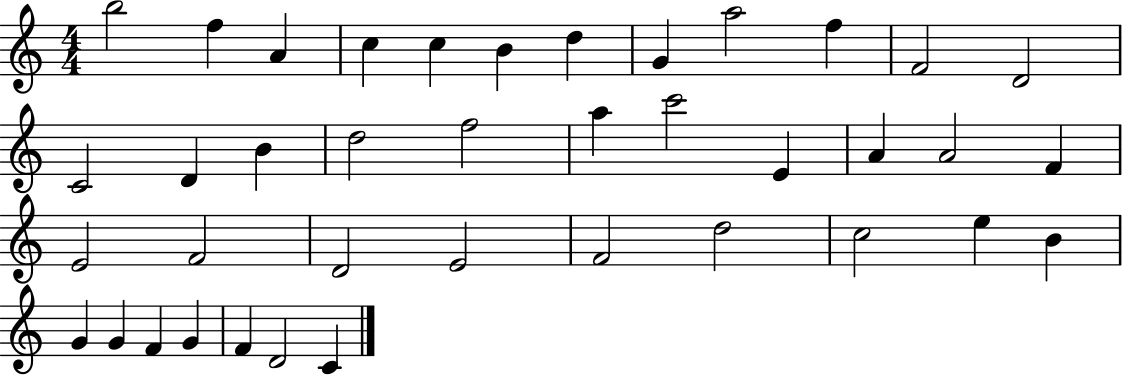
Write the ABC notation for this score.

X:1
T:
M:4/4
L:1/8
K:C
b4 f2 A2 | c2 c2 B2 d2 | G2 a4 f2 | F4 D4 |
C4 D2 B2 | d4 f4 | a2 c'4 E2 | A2 A4 F2 |
E4 F4 | D4 E4 | F4 d4 | c4 e2 B2 |
G2 G2 F2 G2 | F2 D4 C2 |]